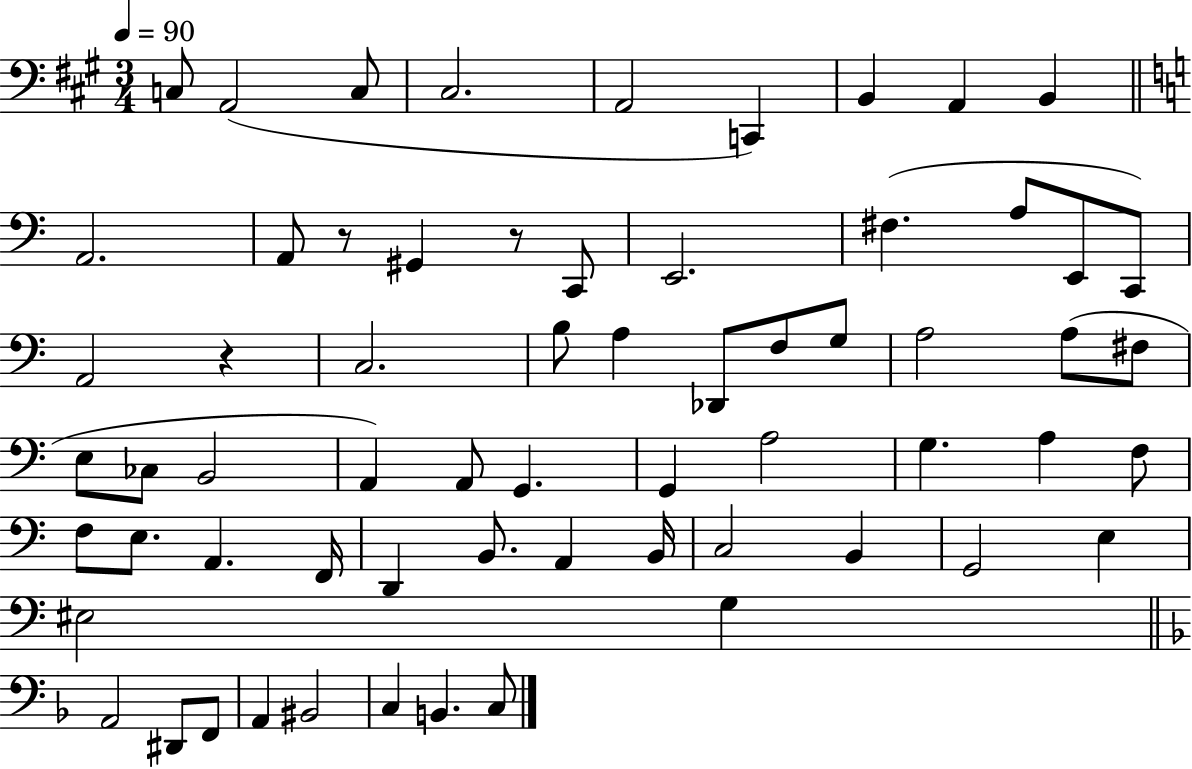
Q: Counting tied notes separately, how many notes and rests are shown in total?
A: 64